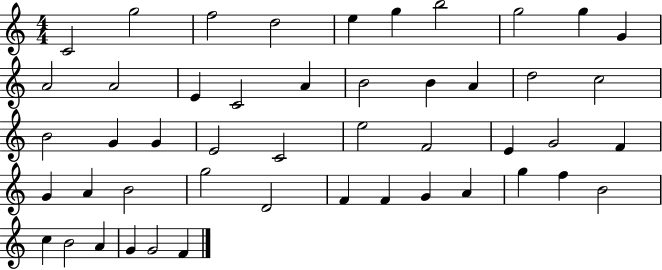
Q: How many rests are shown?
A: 0